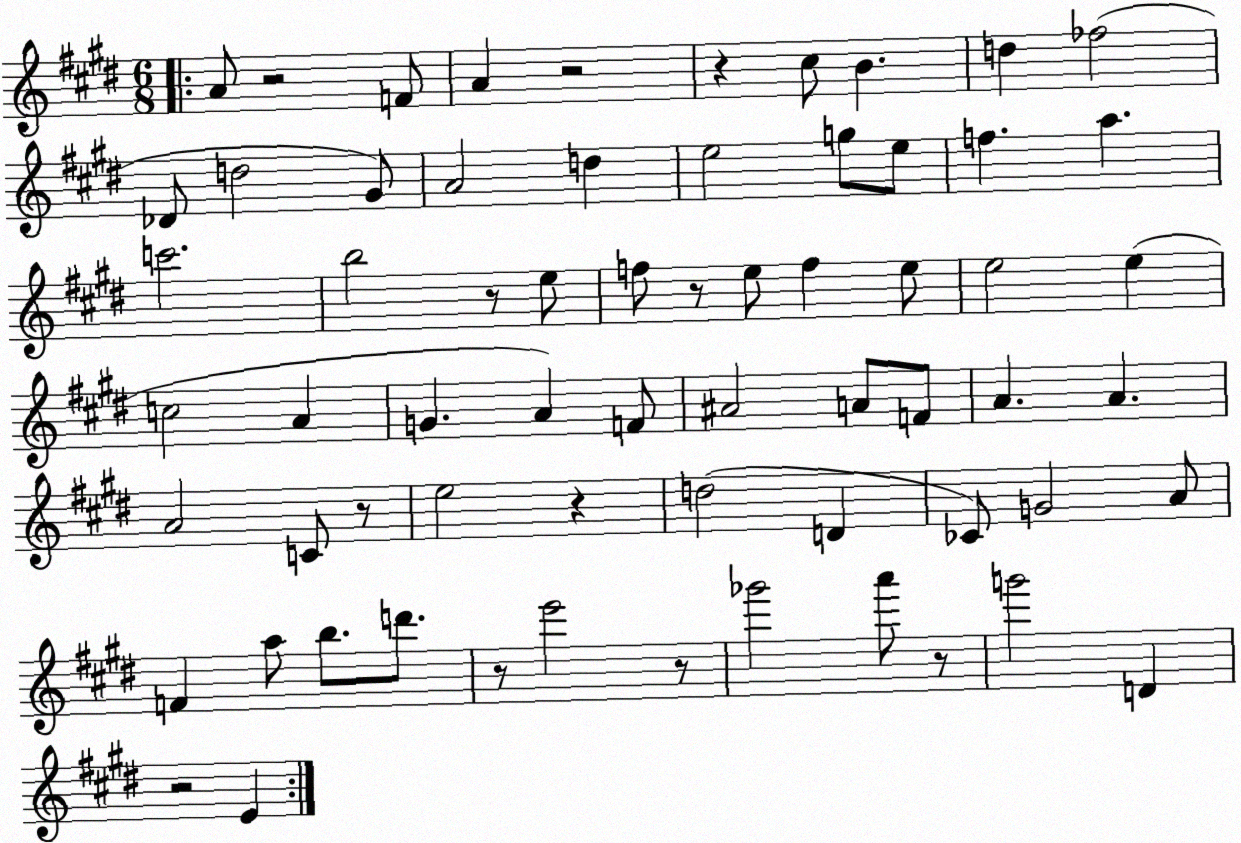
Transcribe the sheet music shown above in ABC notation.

X:1
T:
M:6/8
L:1/8
K:E
|: A z4 =F | A2 z4 | z2 c B3 | =d2 (_f4 |
_D =d4 G) | A4 =d2 | e4 =g e | =f3 a3 |
=c'6 | b4 z e | =f z e =f2 e | e4 (e2 |
=c4 A2 | =G3 A2) =F | ^A4 =A =F | A3 A3 |
A4 =C z | e4 z2 | (=d4 =D2 | _C) =G4 A |
=F2 a b3/2 =d'3/2 | z e'4 z | _g'4 a' z | =g'4 =D2 |
z4 E2 :|